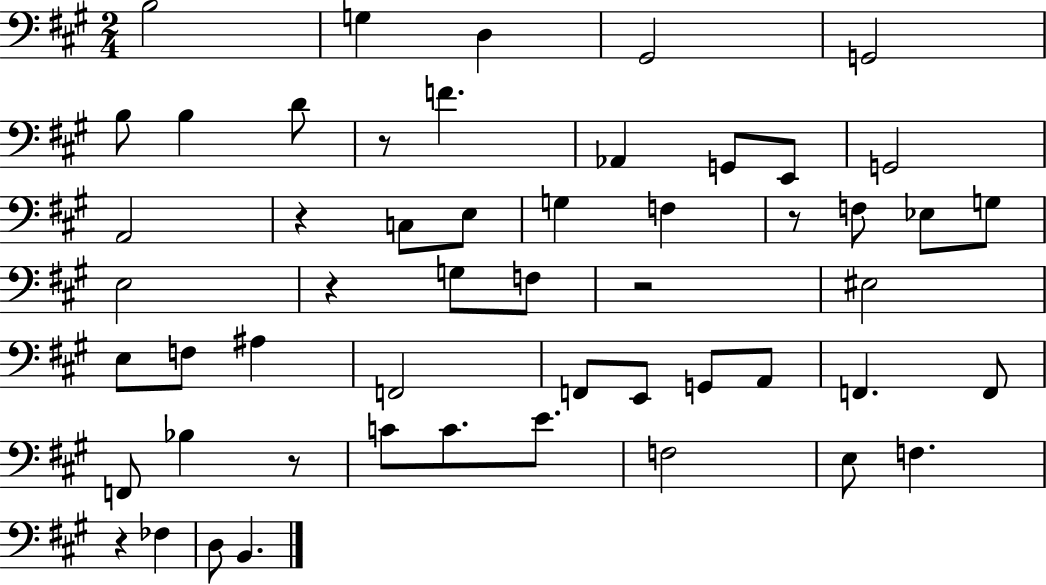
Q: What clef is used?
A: bass